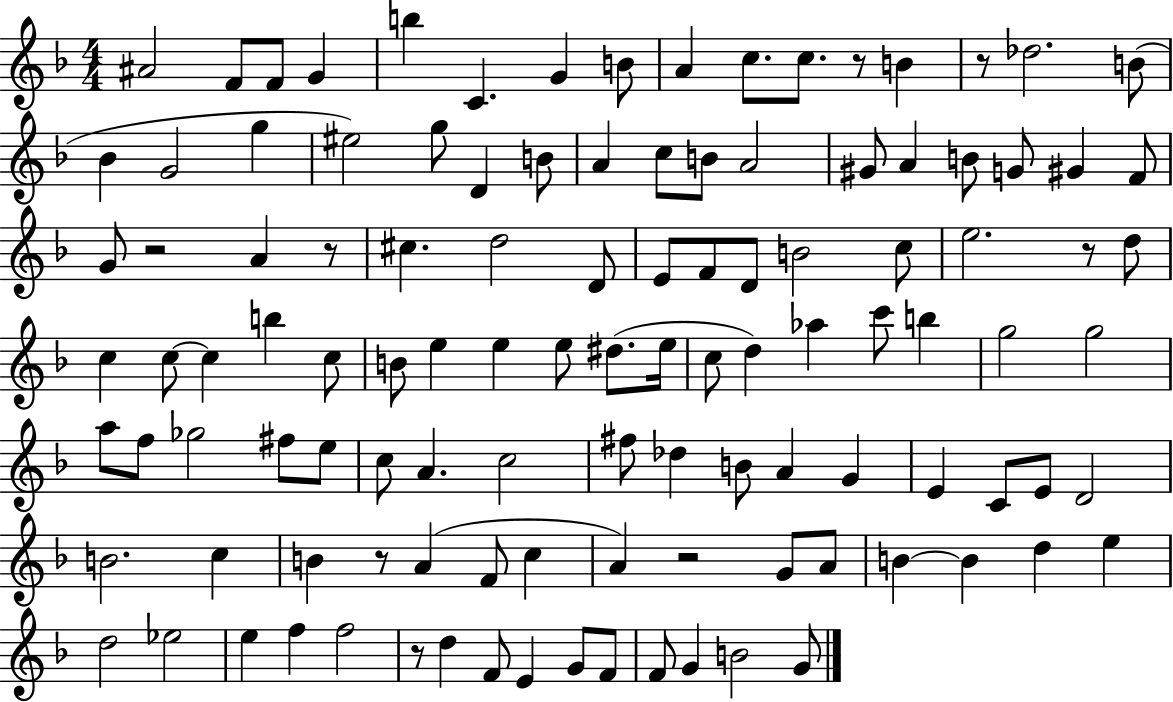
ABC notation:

X:1
T:
M:4/4
L:1/8
K:F
^A4 F F G2 | =b2 C3 G2 =B | A2 c3/2 c3/2 z =B2 | z _d6 (=B |
B2 G4 g2 | ^e4) g D2 =B | A2 c =B A4 | ^G A2 =B =G ^G2 F |
G z4 A2 z | ^c3 d4 D | E F D =B4 c | e6 z d |
c2 c- c2 =b2 c | =B e2 e2 e (^d3/2 e/2 | c d2) _a2 c' =b2 | g4 g4 |
a f _g4 ^f e | c A3 c4 | ^f _d2 =B A2 G2 | E2 C E D4 |
=B6 c2 | =B2 z (A2 F c2 | A2) z4 G A | =B2- =B2 d2 e2 |
d4 _e4 | e2 f2 f4 | z d2 F E2 G F | F G2 =B4 G |]